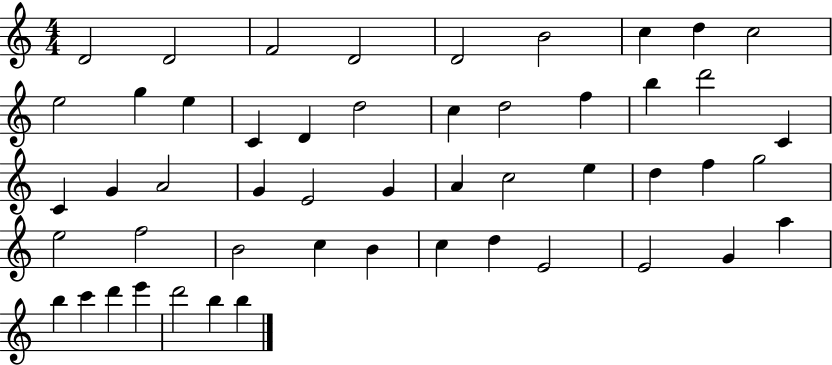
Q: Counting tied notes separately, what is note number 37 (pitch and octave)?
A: C5